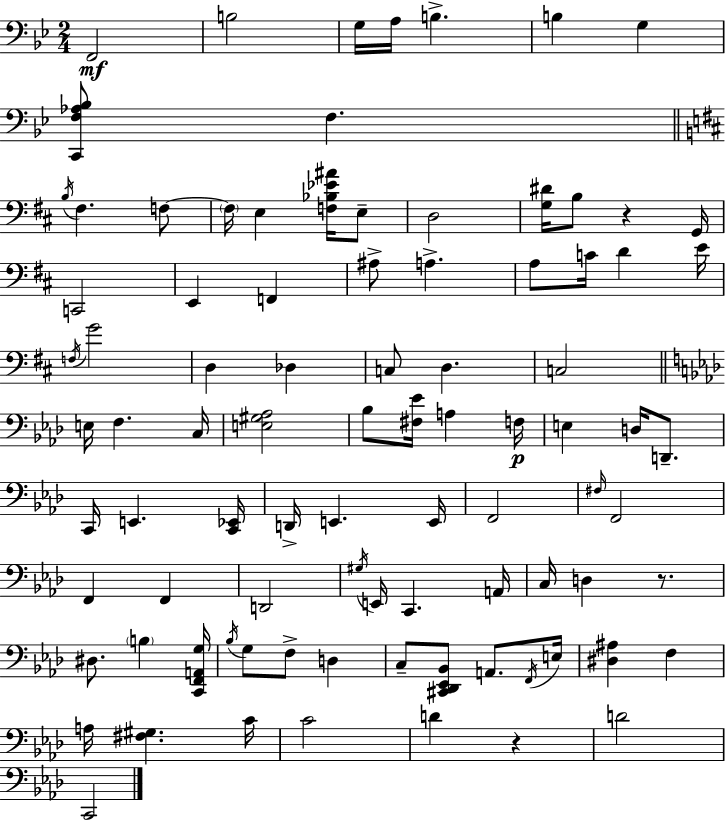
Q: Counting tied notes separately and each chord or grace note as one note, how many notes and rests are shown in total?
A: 89